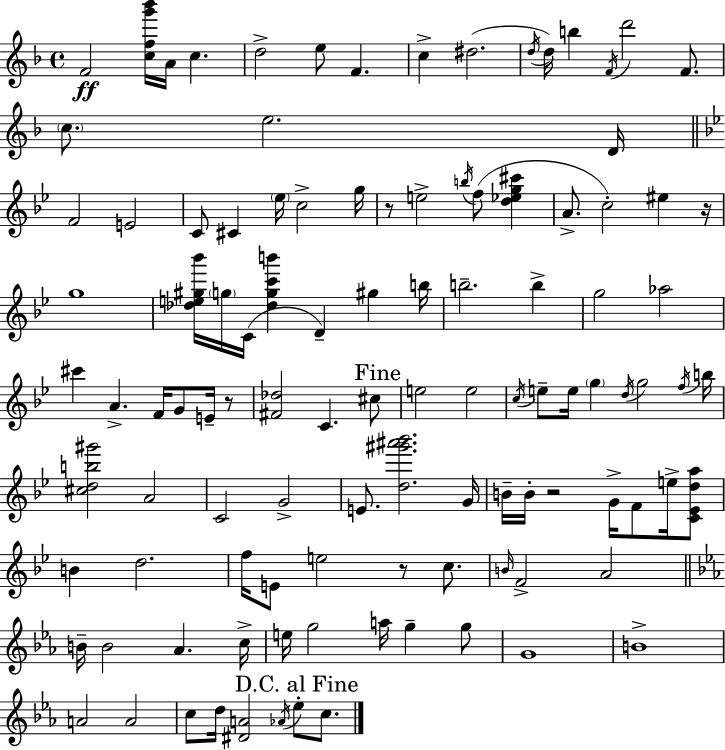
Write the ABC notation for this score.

X:1
T:
M:C
L:1/8
K:F
!ff!F4 [cfg'b']/2 A/2 c3 | !accent!d4 e F3 | !accent!c2 (^d6 | {/d/2} d/2) =b2 {/F/2} d'4 F3/2 |
c3/2 e6 D/2 ||
K:Bb
F4 =E4 | C ^C2 e/2 !accent!=c4 g/2 | z !accent!=e4 {/=b/2} (f [d_eg^c']2 | !accent!A3/2 .c4) ^e2 z/2 |
g8 | [_d=e^gb']/2 =g/2 (C/2 [_d=gc'=b']2 !tenuto!=D2) ^g2 =b/2 | !tenuto!=b6 !accent!=b2 | g4 _a4 |
^c'2 !accent!A3 F/2 G !tenuto!=E/2 z | [^F_d]4 C3 ^c "^Fine"| =e4 =e4 | {/c/2} !tenuto!=e =e/2 g2 {/d/2} g4 {/f/2} =b/2 |
[^cd=b^g']4 A4 | C4 !accent!G4 | =E3/2 [d^g'^a'b']6 =G/2 | !tenuto!=B/2 .=B/2 z4 !accent!G/2 F !accent!=e/2 [C_Eda] |
=B2 d6 | f/2 =E =e4 z c3/2 | {=B/2} !accent!F4 A4 ||
K:Cm
!tenuto!=B/2 =B4 A3 !accent!c/2 | =e/2 g4 =a/2 !tenuto!g2 g | G8 | !accent!=B8 |
=A4 =A4 | c d/2 [^D=A]4 {/_A/2} .e c3/2 "^D.C. al Fine"|]